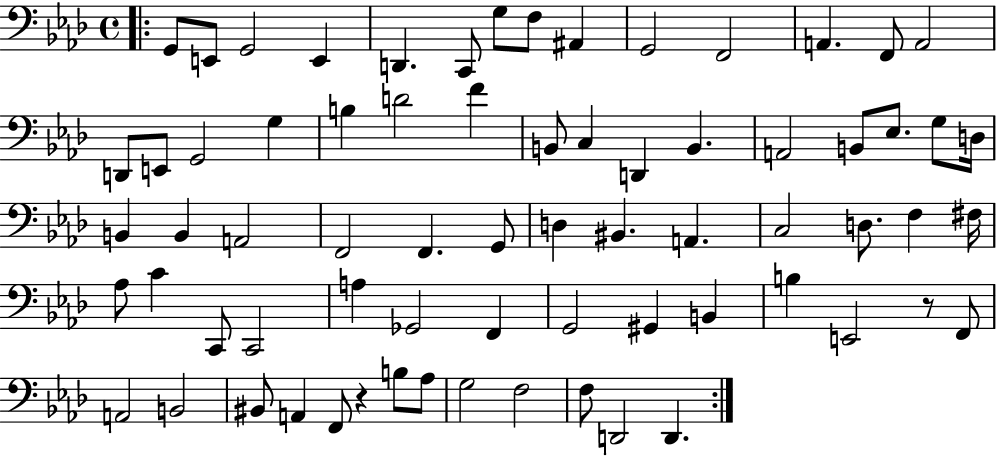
G2/e E2/e G2/h E2/q D2/q. C2/e G3/e F3/e A#2/q G2/h F2/h A2/q. F2/e A2/h D2/e E2/e G2/h G3/q B3/q D4/h F4/q B2/e C3/q D2/q B2/q. A2/h B2/e Eb3/e. G3/e D3/s B2/q B2/q A2/h F2/h F2/q. G2/e D3/q B#2/q. A2/q. C3/h D3/e. F3/q F#3/s Ab3/e C4/q C2/e C2/h A3/q Gb2/h F2/q G2/h G#2/q B2/q B3/q E2/h R/e F2/e A2/h B2/h B#2/e A2/q F2/e R/q B3/e Ab3/e G3/h F3/h F3/e D2/h D2/q.